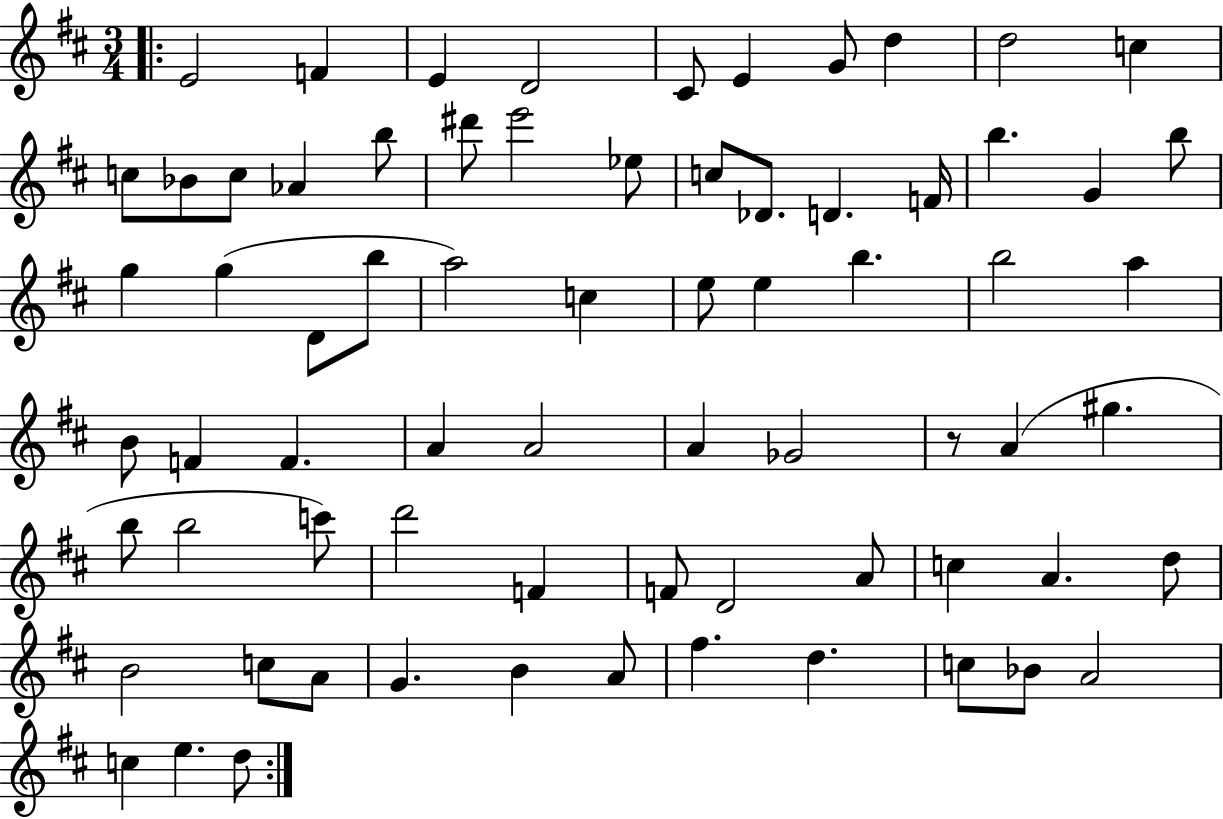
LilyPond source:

{
  \clef treble
  \numericTimeSignature
  \time 3/4
  \key d \major
  \repeat volta 2 { \bar ".|:" e'2 f'4 | e'4 d'2 | cis'8 e'4 g'8 d''4 | d''2 c''4 | \break c''8 bes'8 c''8 aes'4 b''8 | dis'''8 e'''2 ees''8 | c''8 des'8. d'4. f'16 | b''4. g'4 b''8 | \break g''4 g''4( d'8 b''8 | a''2) c''4 | e''8 e''4 b''4. | b''2 a''4 | \break b'8 f'4 f'4. | a'4 a'2 | a'4 ges'2 | r8 a'4( gis''4. | \break b''8 b''2 c'''8) | d'''2 f'4 | f'8 d'2 a'8 | c''4 a'4. d''8 | \break b'2 c''8 a'8 | g'4. b'4 a'8 | fis''4. d''4. | c''8 bes'8 a'2 | \break c''4 e''4. d''8 | }
}